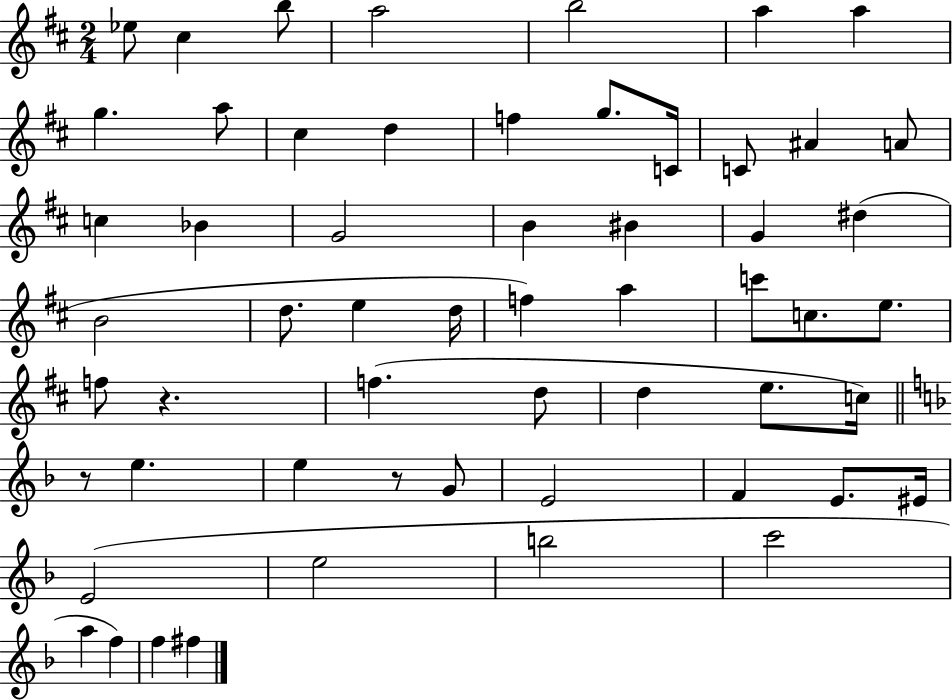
{
  \clef treble
  \numericTimeSignature
  \time 2/4
  \key d \major
  ees''8 cis''4 b''8 | a''2 | b''2 | a''4 a''4 | \break g''4. a''8 | cis''4 d''4 | f''4 g''8. c'16 | c'8 ais'4 a'8 | \break c''4 bes'4 | g'2 | b'4 bis'4 | g'4 dis''4( | \break b'2 | d''8. e''4 d''16 | f''4) a''4 | c'''8 c''8. e''8. | \break f''8 r4. | f''4.( d''8 | d''4 e''8. c''16) | \bar "||" \break \key f \major r8 e''4. | e''4 r8 g'8 | e'2 | f'4 e'8. eis'16 | \break e'2( | e''2 | b''2 | c'''2 | \break a''4 f''4) | f''4 fis''4 | \bar "|."
}